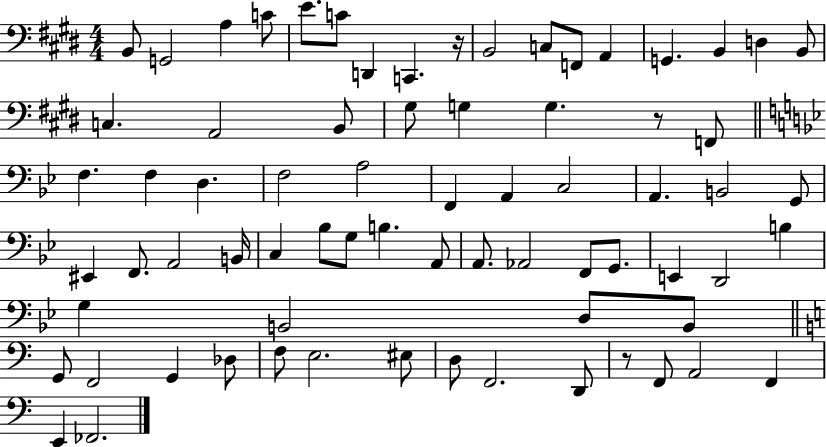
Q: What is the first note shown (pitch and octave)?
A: B2